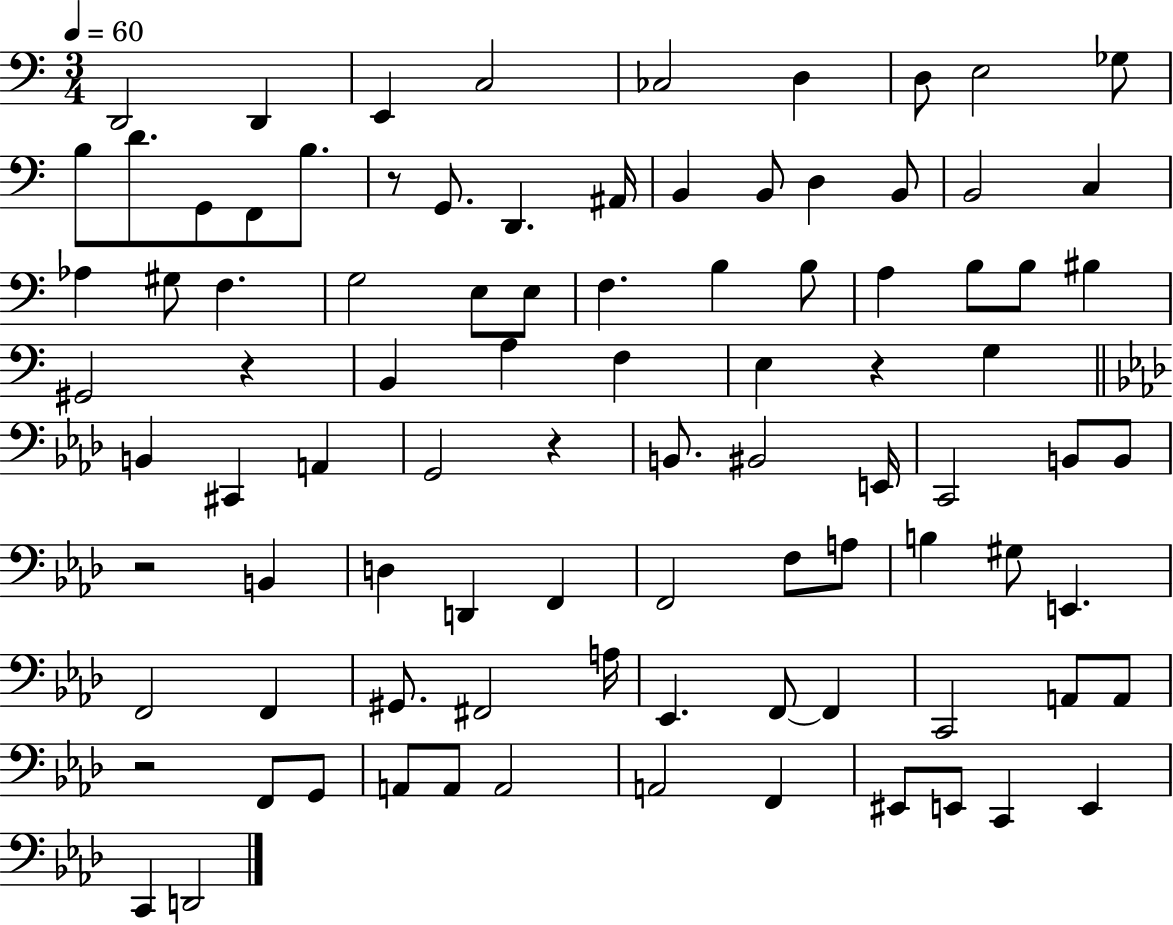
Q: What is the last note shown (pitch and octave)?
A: D2